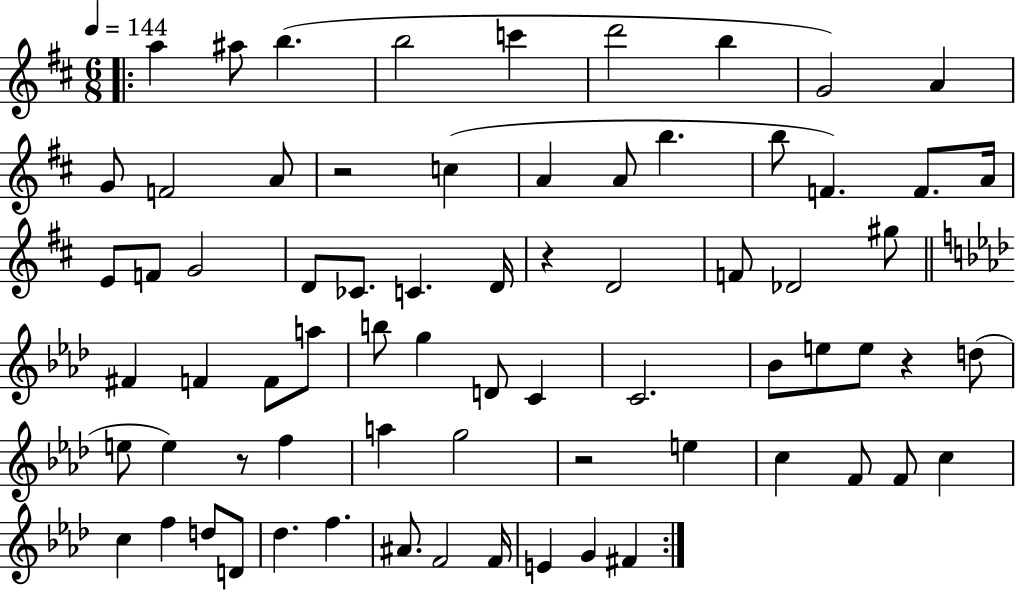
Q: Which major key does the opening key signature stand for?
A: D major